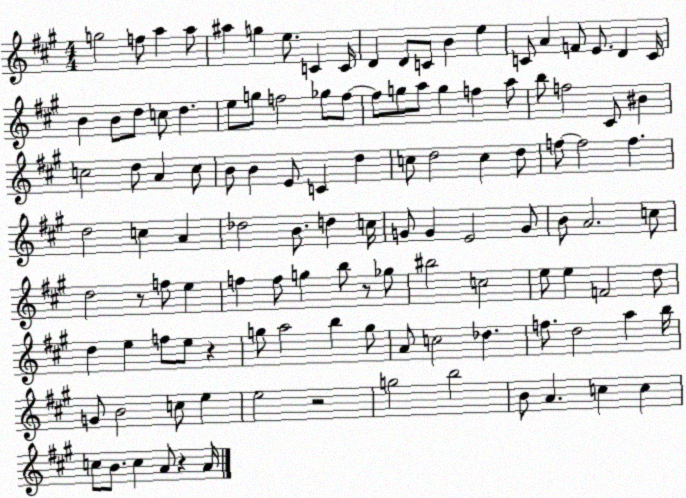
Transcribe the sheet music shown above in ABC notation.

X:1
T:
M:4/4
L:1/8
K:A
=g4 =f a2 a | ^a2 =g2 e3/2 =C2 =C/2 | D2 D =C B2 e2 | =C A2 =F E3/2 D2 =C/2 |
B2 B d =c d3 | e =g =f4 _g =f- | =f =g a =g2 =f2 a | b =f4 C ^B2 |
=c4 d A2 =c | B B2 E =C2 d2 | =c d4 =c2 d | =f- =f4 =f3 |
d4 =c2 A2 | _d4 B3/2 =d2 =c/2 | =G =G2 E4 =G | B A6 =c |
d4 z =f e2 | =f2 =f =g2 b z _g | ^b4 =c4 | e e2 =F4 d |
d2 e2 =f e z2 | =g a4 b2 =g | A =c4 _d3 | =f3/2 d4 a2 b/2 |
=G B4 =c e2 | e4 z4 | =g4 b4 | B A3 =c2 =c2 |
=c B3/2 =c2 A z2 A/2 |]